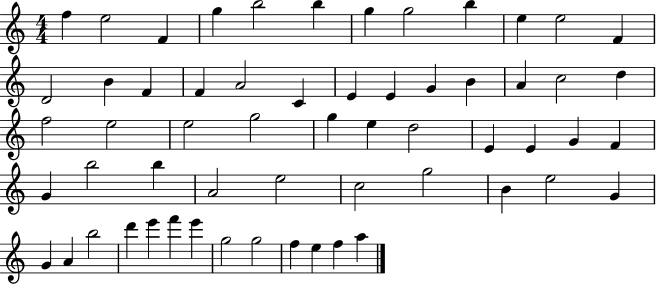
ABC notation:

X:1
T:
M:4/4
L:1/8
K:C
f2 e4 F2 | g2 b4 b2 | g2 g4 b2 | e2 e4 F2 |
D4 B2 F2 | F2 A4 C2 | E2 E2 G2 B2 | A2 c4 d2 |
f4 e4 | e4 g4 | g2 e2 d4 | E2 E2 G2 F2 |
G2 b4 b2 | A4 e4 | c4 g4 | B2 e4 G2 |
G2 A2 b4 | d'2 e'2 f'2 e'2 | g4 g4 | f2 e2 f2 a2 |]